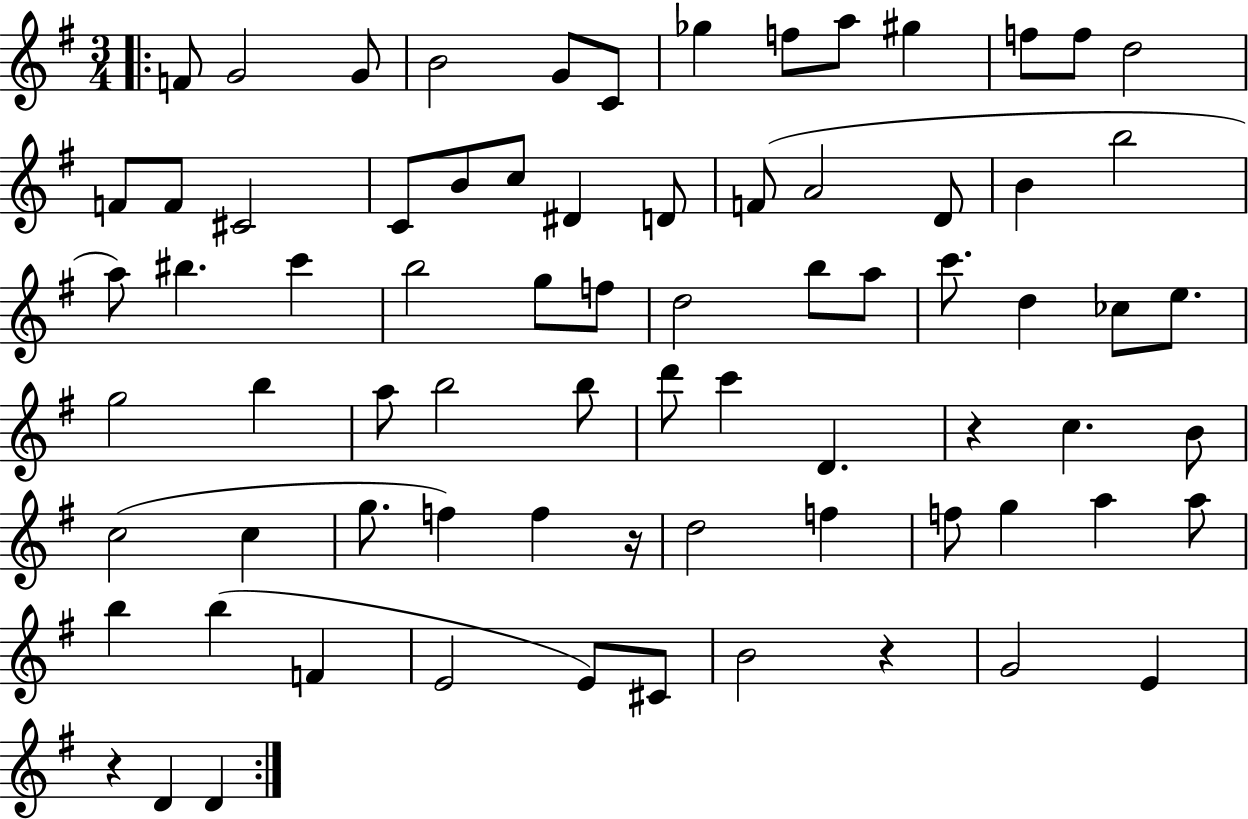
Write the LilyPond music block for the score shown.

{
  \clef treble
  \numericTimeSignature
  \time 3/4
  \key g \major
  \repeat volta 2 { \bar ".|:" f'8 g'2 g'8 | b'2 g'8 c'8 | ges''4 f''8 a''8 gis''4 | f''8 f''8 d''2 | \break f'8 f'8 cis'2 | c'8 b'8 c''8 dis'4 d'8 | f'8( a'2 d'8 | b'4 b''2 | \break a''8) bis''4. c'''4 | b''2 g''8 f''8 | d''2 b''8 a''8 | c'''8. d''4 ces''8 e''8. | \break g''2 b''4 | a''8 b''2 b''8 | d'''8 c'''4 d'4. | r4 c''4. b'8 | \break c''2( c''4 | g''8. f''4) f''4 r16 | d''2 f''4 | f''8 g''4 a''4 a''8 | \break b''4 b''4( f'4 | e'2 e'8) cis'8 | b'2 r4 | g'2 e'4 | \break r4 d'4 d'4 | }
}